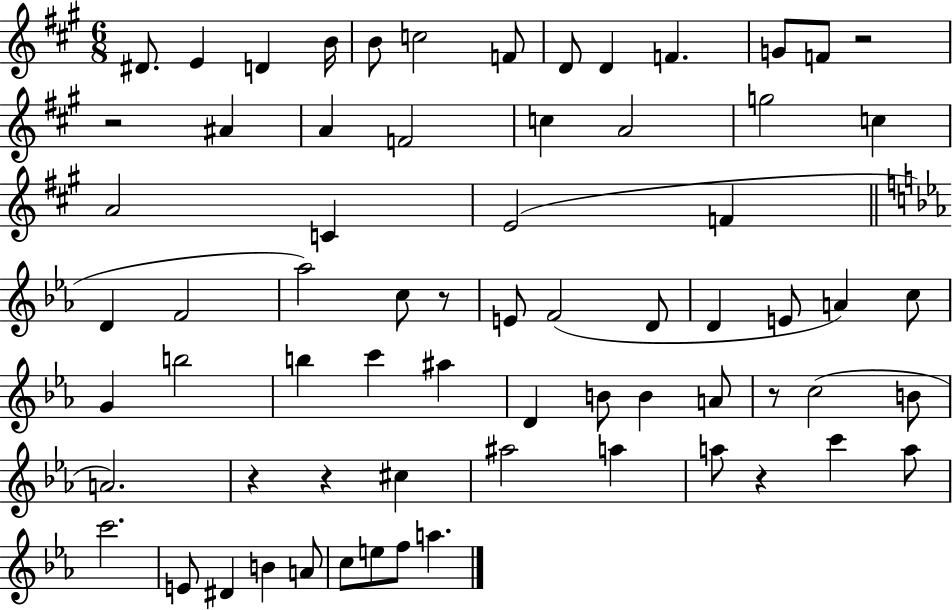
{
  \clef treble
  \numericTimeSignature
  \time 6/8
  \key a \major
  dis'8. e'4 d'4 b'16 | b'8 c''2 f'8 | d'8 d'4 f'4. | g'8 f'8 r2 | \break r2 ais'4 | a'4 f'2 | c''4 a'2 | g''2 c''4 | \break a'2 c'4 | e'2( f'4 | \bar "||" \break \key ees \major d'4 f'2 | aes''2) c''8 r8 | e'8 f'2( d'8 | d'4 e'8 a'4) c''8 | \break g'4 b''2 | b''4 c'''4 ais''4 | d'4 b'8 b'4 a'8 | r8 c''2( b'8 | \break a'2.) | r4 r4 cis''4 | ais''2 a''4 | a''8 r4 c'''4 a''8 | \break c'''2. | e'8 dis'4 b'4 a'8 | c''8 e''8 f''8 a''4. | \bar "|."
}